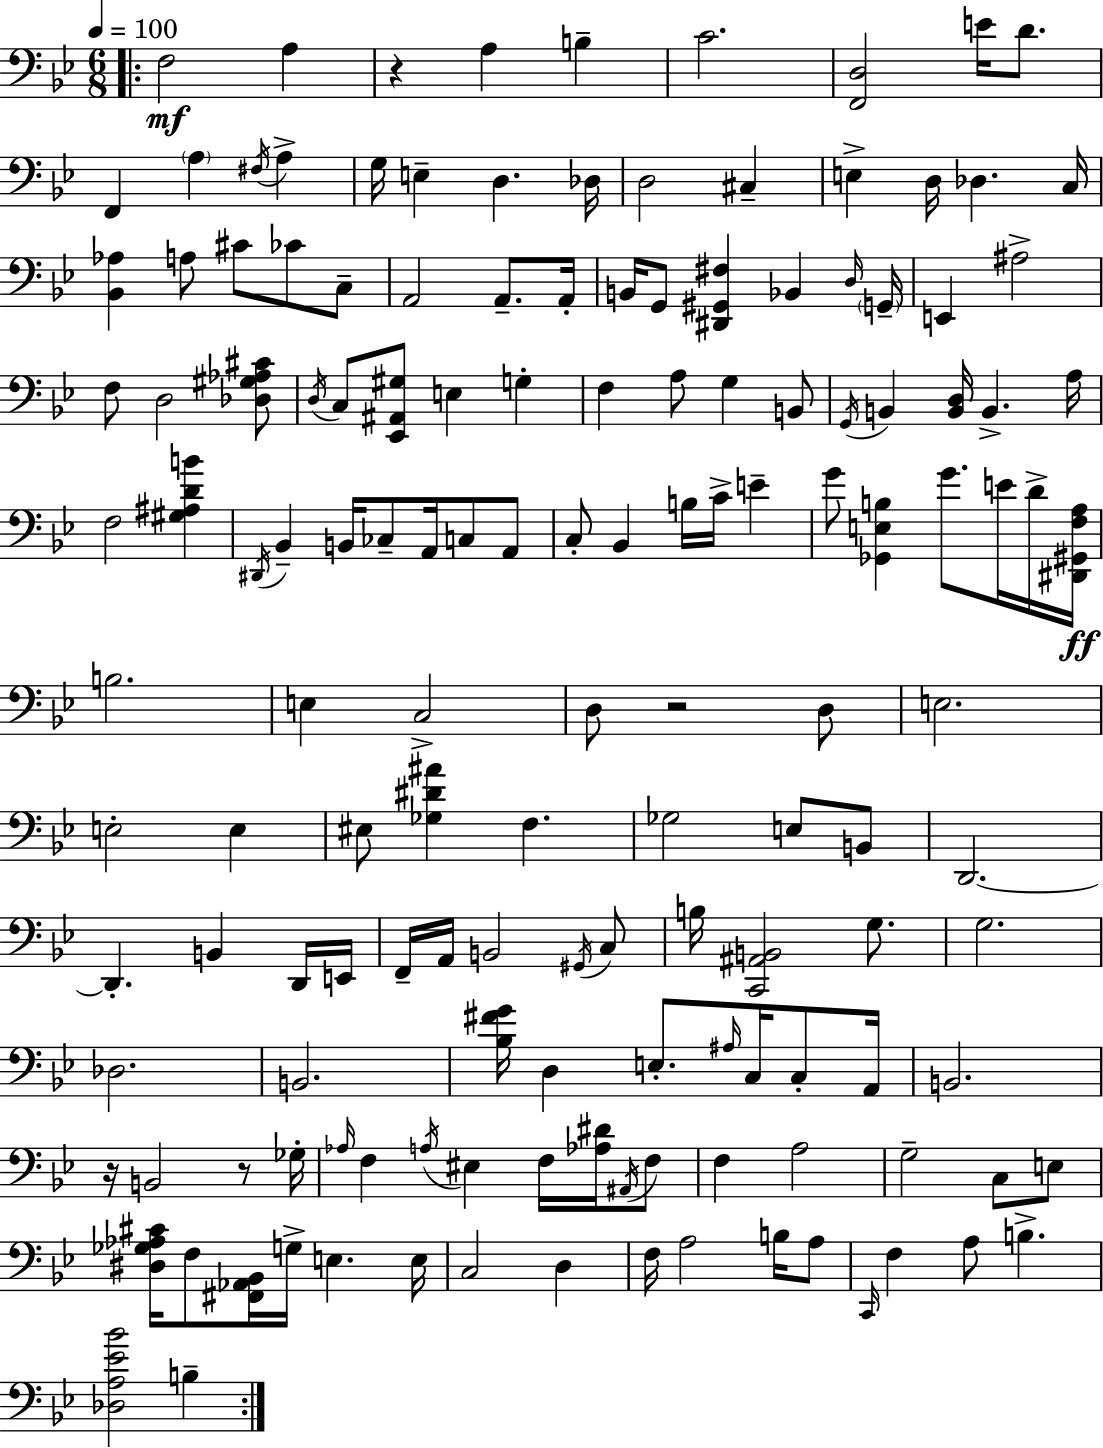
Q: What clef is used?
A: bass